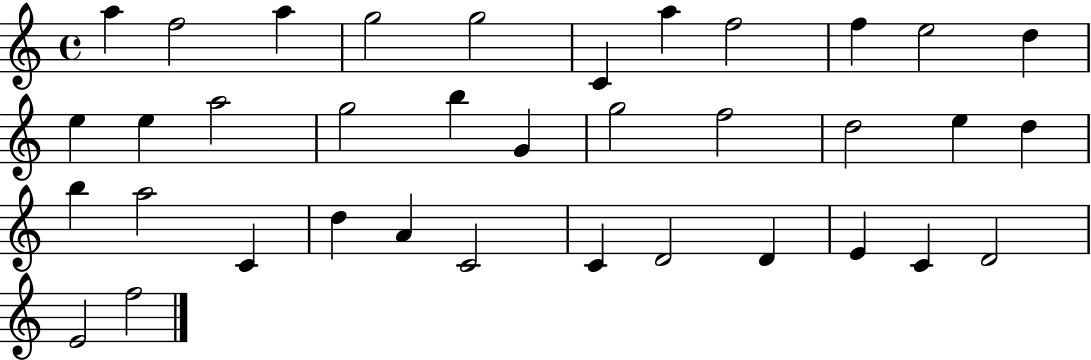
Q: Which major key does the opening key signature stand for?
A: C major